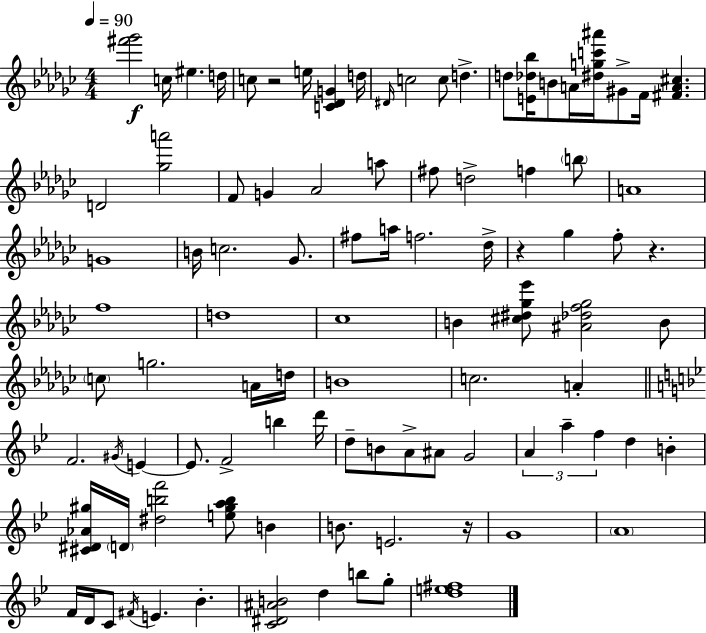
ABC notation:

X:1
T:
M:4/4
L:1/8
Q:1/4=90
K:Ebm
!f![^f'g']4 =c/2 ^e3 =d/2 | =c z4 =e/2 [=CD=G]2 =d/2 | {^D/2} =c4 =c !accent!=d3 | =d [=E_db]/2 =B =A/2 [^d=g=c'^a']/2 !accent!^G F/2 [^F=A^c]3 |
=D4 [g=a']4 | F =G2 A4 =a | ^f !accent!=d4 =f2 =b | =A8 |
=G8 | =B/2 =c6 G3/2 | ^f =a/2 =f6 !accent!d/2 | z2 g2 .f z3 |
f8 | =d8 | c8 | =B2 [^c^dge'] [^A_dfg]4 =B |
=c =g6 =A/2 =d/2 | =B8 | =c6 .=A2 ||
K:Gm
F6 {/^G/2} =E2- | =E3/2 !accent!F4 =b2 d'/2 | !tenuto!d =B !accent!A ^A G4 | (3A2 !tenuto!a2 f2 d2 .=B2 |
[^C^D_A^g]/2 =D/2 [^d=bf']4 [=e^g=a=b] =B2 | =B3/2 =E6 z/2 | G8 | A8 |
F/2 D/2 C {/^F/2} =E3 .B3 | [C^D^A=B]4 =d2 =b .g | [d=e^f]8 |]